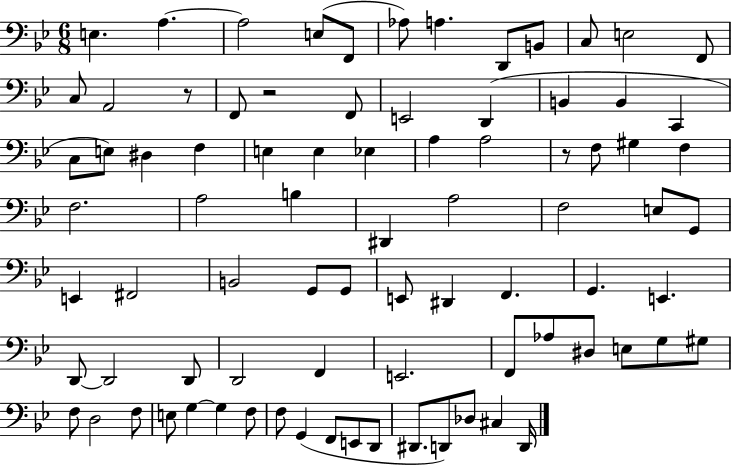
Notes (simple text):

E3/q. A3/q. A3/h E3/e F2/e Ab3/e A3/q. D2/e B2/e C3/e E3/h F2/e C3/e A2/h R/e F2/e R/h F2/e E2/h D2/q B2/q B2/q C2/q C3/e E3/e D#3/q F3/q E3/q E3/q Eb3/q A3/q A3/h R/e F3/e G#3/q F3/q F3/h. A3/h B3/q D#2/q A3/h F3/h E3/e G2/e E2/q F#2/h B2/h G2/e G2/e E2/e D#2/q F2/q. G2/q. E2/q. D2/e D2/h D2/e D2/h F2/q E2/h. F2/e Ab3/e D#3/e E3/e G3/e G#3/e F3/e D3/h F3/e E3/e G3/q G3/q F3/e F3/e G2/q F2/e E2/e D2/e D#2/e. D2/e Db3/e C#3/q D2/s